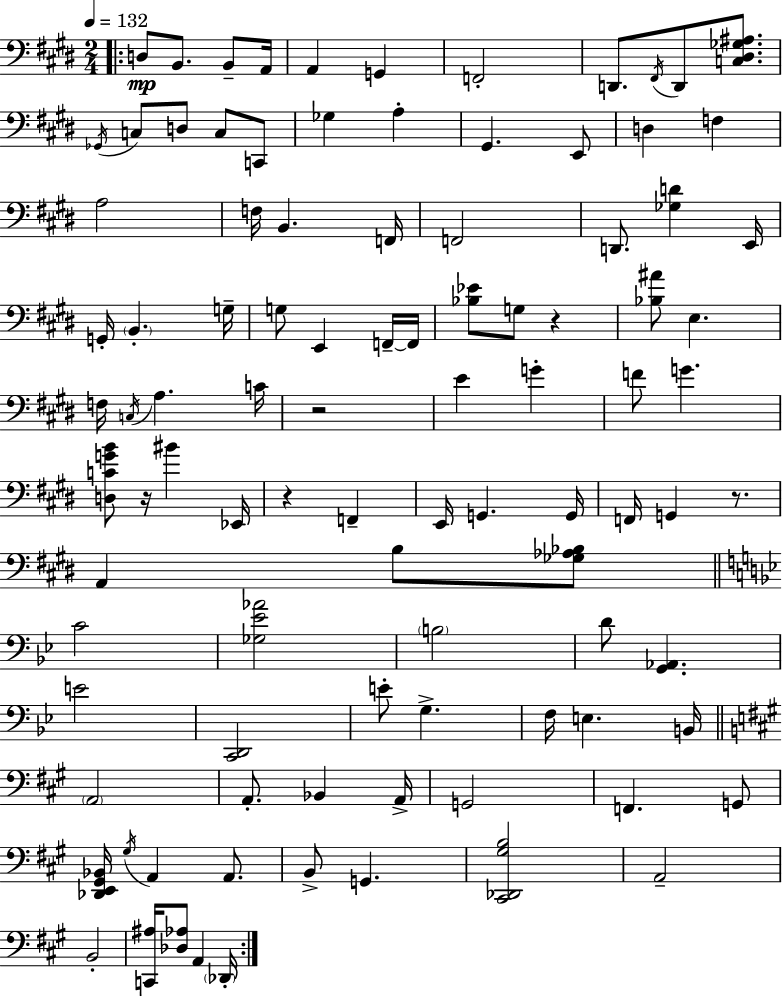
{
  \clef bass
  \numericTimeSignature
  \time 2/4
  \key e \major
  \tempo 4 = 132
  \repeat volta 2 { \bar ".|:" d8\mp b,8. b,8-- a,16 | a,4 g,4 | f,2-. | d,8. \acciaccatura { fis,16 } d,8 <c dis ges ais>8. | \break \acciaccatura { ges,16 } c8 d8 c8 c,8 | ges4 a4-. | gis,4. e,8 | d4 f4 | \break a2 | f16 b,4. f,16 | f,2 | d,8. <ges d'>4 e,16 | \break g,16-. \parenthesize b,4.-. g16-- | g8 e,4 f,16--~ f,16 | <bes ees'>8 g8 r4 | <bes ais'>8 e4. | \break f16 \acciaccatura { c16 } a4. c'16 | r2 | e'4 g'4-. | f'8 g'4. | \break <d c' g' b'>8 r16 bis'4 ees,16 | r4 f,4-- | e,16 g,4. g,16 | f,16 g,4 r8. | \break a,4 b8 <ges aes bes>8 | \bar "||" \break \key bes \major c'2 | <ges ees' aes'>2 | \parenthesize b2 | d'8 <g, aes,>4. | \break e'2 | <c, d,>2 | e'8-. g4.-> | f16 e4. b,16 | \break \bar "||" \break \key a \major \parenthesize a,2 | a,8.-. bes,4 a,16-> | g,2 | f,4. g,8 | \break <des, e, gis, bes,>16 \acciaccatura { gis16 } a,4 a,8. | b,8-> g,4. | <cis, des, gis b>2 | a,2-- | \break b,2-. | <c, ais>16 <des aes>8 a,4 \parenthesize des,16-. | }
}